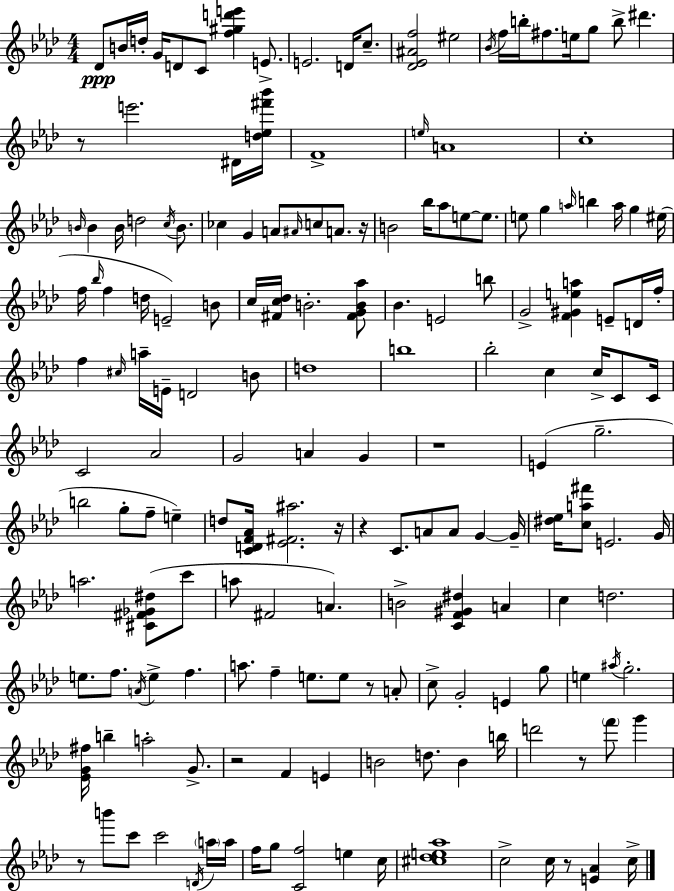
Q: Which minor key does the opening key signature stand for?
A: F minor